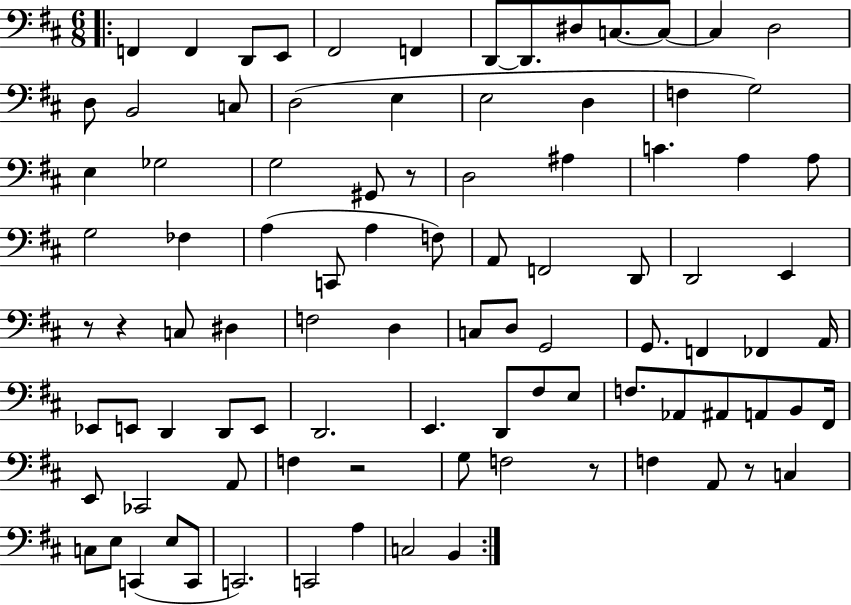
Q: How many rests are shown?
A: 6